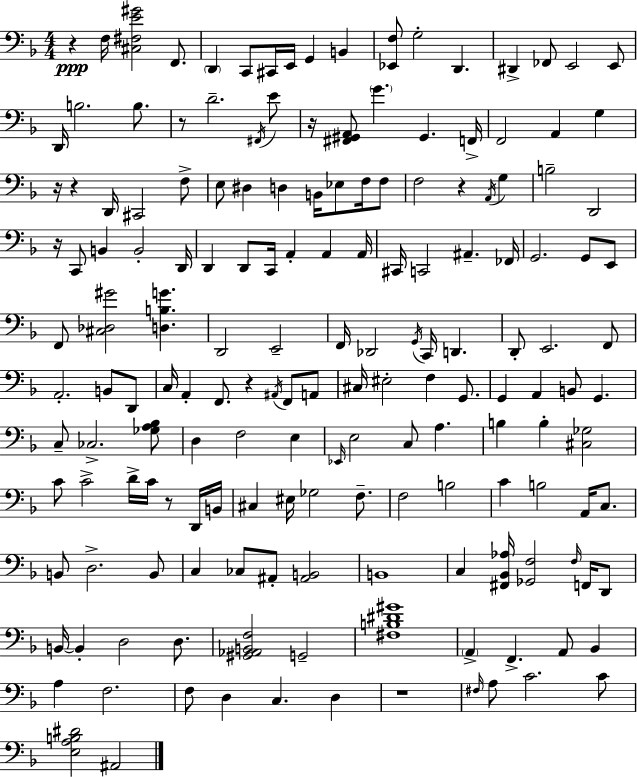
{
  \clef bass
  \numericTimeSignature
  \time 4/4
  \key d \minor
  r4\ppp f16 <cis fis e' gis'>2 f,8. | \parenthesize d,4 c,8 cis,16 e,16 g,4 b,4 | <ees, f>8 g2-. d,4. | dis,4-> fes,8 e,2 e,8 | \break d,16 b2. b8. | r8 d'2.-- \acciaccatura { fis,16 } e'8 | r16 <fis, gis, a,>8 \parenthesize g'4. gis,4. f,16-> | f,2 a,4 g4 | \break r16 r4 d,16 cis,2 f8-> | e8 dis4 d4 b,16 ees8 f16 f8 | f2 r4 \acciaccatura { a,16 } g4 | b2-- d,2 | \break r16 c,8 b,4 b,2-. d,16 | d,4 d,8 c,16 a,4-. a,4 a,16 | cis,16 c,2 ais,4.-- fes,16 | g,2. g,8 e,8 | \break f,8 <cis des gis'>2 <d b g'>4. | d,2 e,2-- | f,16 des,2 \acciaccatura { g,16 } c,16 d,4. | d,8-. e,2. f,8 | \break a,2.-. b,8 d,8 | c16 a,4-. f,8. r4 \acciaccatura { ais,16 } f,8 a,8 | cis16 eis2-. f4 g,8. | g,4 a,4 b,8 g,4. | \break c8-- ces2.-> <ges a bes>8 | d4 f2 e4 | \grace { ees,16 } e2 c8 a4. | b4 b4-. <cis ges>2 | \break c'8 c'2-> d'16-> c'16 r8 d,16 b,16 | cis4 eis16 ges2 f8.-- | f2 b2 | c'4 b2 a,16 c8. | \break b,8 d2.-> b,8 | c4 ces8 ais,8-. <ais, b,>2 | b,1 | c4 <fis, bes, aes>16 <ges, f>2 \grace { f16 } f,16 d,8 | \break b,16~ b,4-. d2 d8. | <gis, aes, b, f>2 g,2-- | <fis b dis' gis'>1 | \parenthesize a,4-> f,4.-> a,8 bes,4 | \break a4 f2. | f8 d4 c4. d4 | r1 | \grace { fis16 } a8 c'2. c'8 | \break <e a b dis'>2 ais,2 | \bar "|."
}